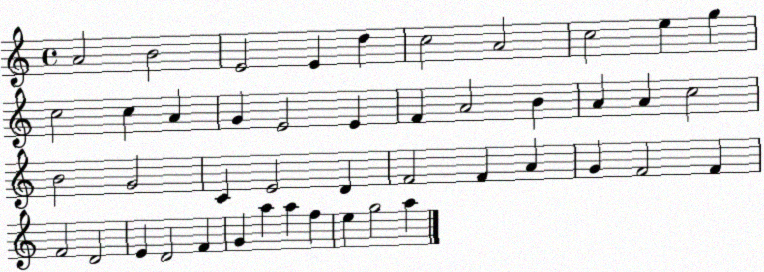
X:1
T:
M:C
L:1/8
K:C
A4 B4 | E4 E2 d2 | c4 A4 | c4 e2 g2 |
c4 c2 A2 | G2 E4 E2 | F2 A4 B2 | A2 A2 c4 |
B4 G4 | C2 E4 D2 | F4 F2 A2 | G2 F4 F2 |
F4 D4 | E2 D4 F2 | G2 a2 a2 f2 | e2 g4 a2 |]